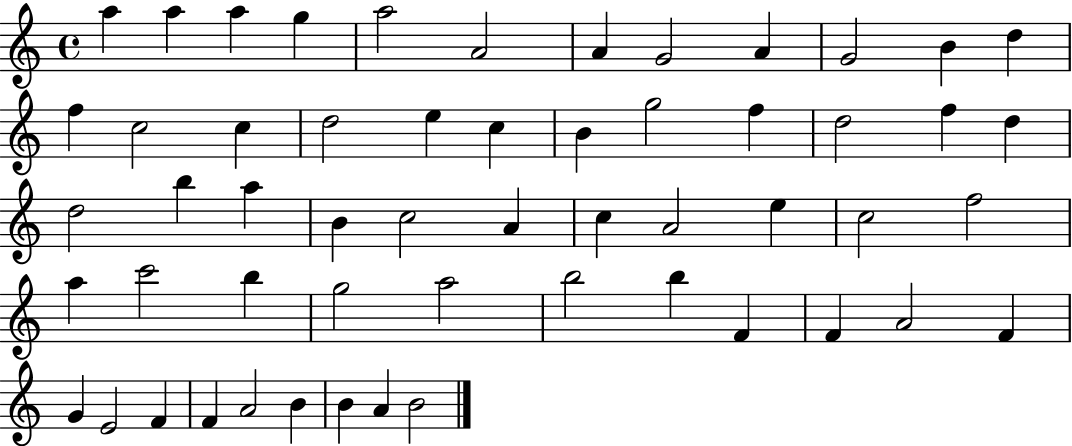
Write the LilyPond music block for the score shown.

{
  \clef treble
  \time 4/4
  \defaultTimeSignature
  \key c \major
  a''4 a''4 a''4 g''4 | a''2 a'2 | a'4 g'2 a'4 | g'2 b'4 d''4 | \break f''4 c''2 c''4 | d''2 e''4 c''4 | b'4 g''2 f''4 | d''2 f''4 d''4 | \break d''2 b''4 a''4 | b'4 c''2 a'4 | c''4 a'2 e''4 | c''2 f''2 | \break a''4 c'''2 b''4 | g''2 a''2 | b''2 b''4 f'4 | f'4 a'2 f'4 | \break g'4 e'2 f'4 | f'4 a'2 b'4 | b'4 a'4 b'2 | \bar "|."
}